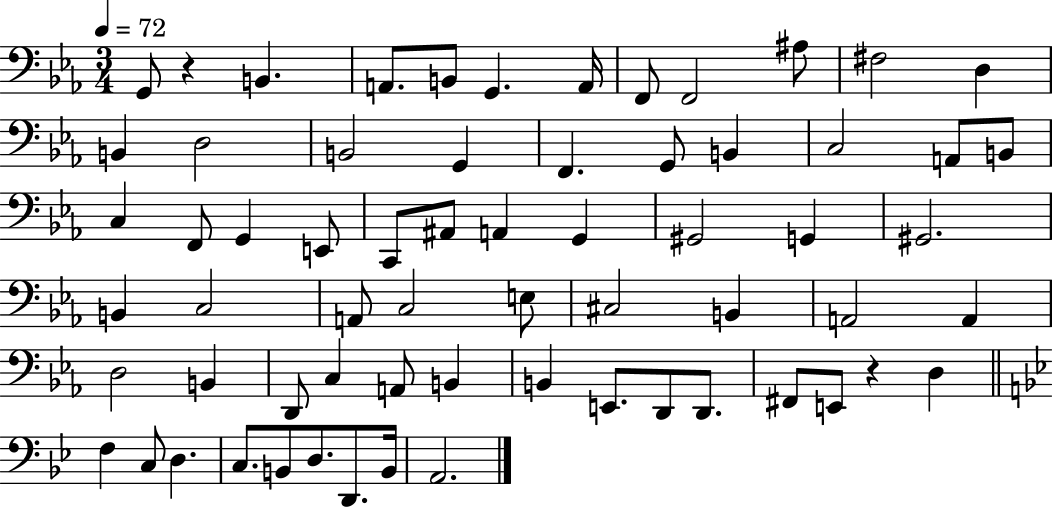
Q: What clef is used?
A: bass